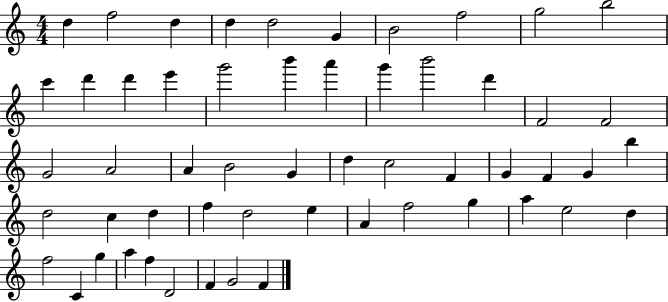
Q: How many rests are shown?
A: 0